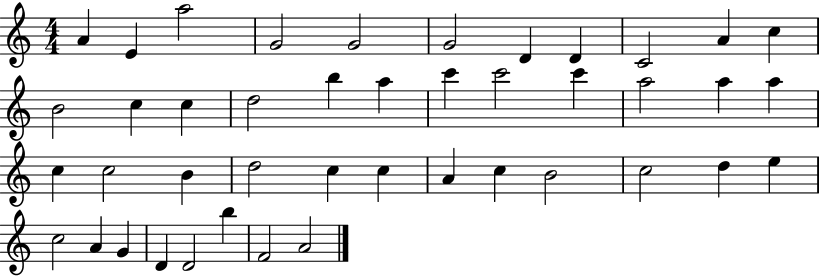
X:1
T:
M:4/4
L:1/8
K:C
A2 E2 a4 | G4 G4 | G4 D2 D2 | C4 A2 c2 |
B4 c2 c2 | d4 b2 a2 | c'2 c'4 c'2 | a4 a2 a2 |
c2 c4 B2 | d4 c2 c2 | A2 c2 B4 | c4 d2 e2 |
c4 A2 G2 | D2 D4 b2 | F4 A4 |]